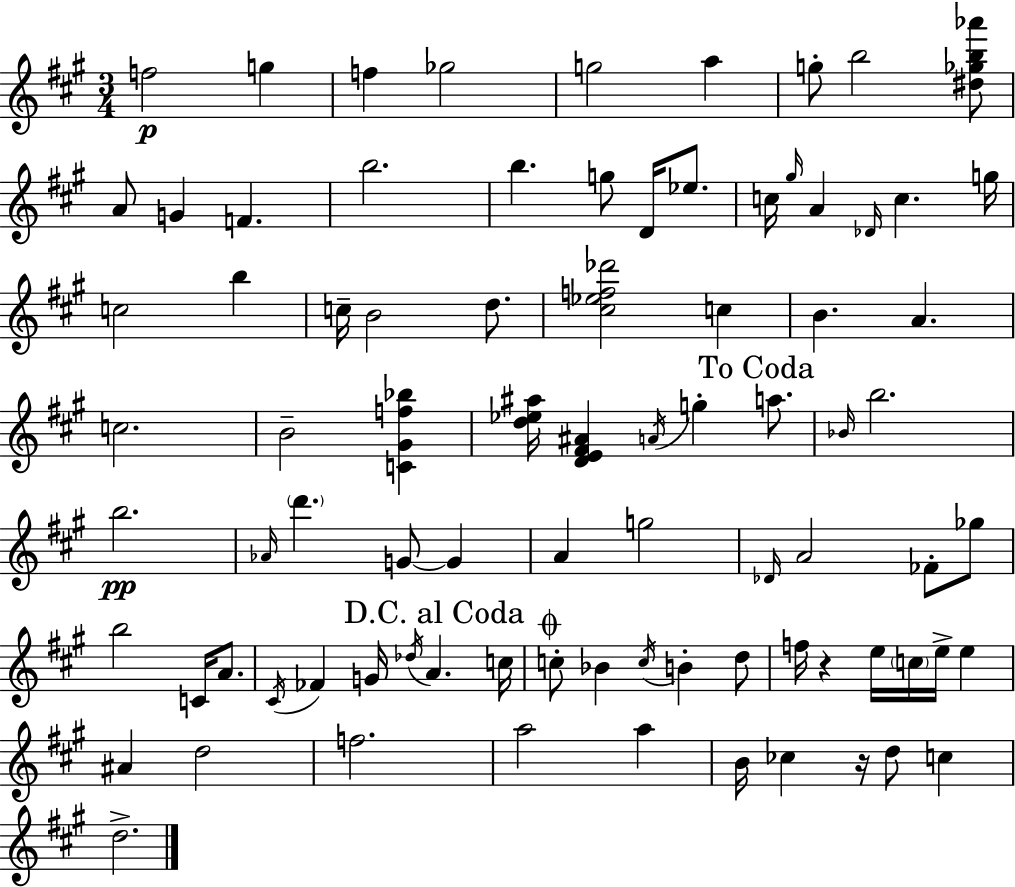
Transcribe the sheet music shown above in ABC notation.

X:1
T:
M:3/4
L:1/8
K:A
!p!=f4 =g2 | =f2 _g4 | =g4 a2 | .=g b4 [^d_gb_a'] |
A =G2 =F3 | b6 | b3 =g D/2 _e3/2 | =c/2 {g/2} A2 {_D/2} =c3 =g/2 |
=c4 b2 | !tenuto!=c/2 B4 d3/2 | [c_e=f_d']4 =c2 | B3 A3 |
=c6 | !tenuto!B4 [=CG=f_b]2 | [d_e^a]/2 [D=EF^A]2 {/=A/2} .=g2 =a3/2 "^To Coda"| {_B/2} =b6 |
!pp!b6 | {_A/2} d'3 =G- =G2 | A2 =g4 | {_D/2} A4 ._F _g |
b4 =C/2 A3/2 | {/C/2} _F2 =G/2 {/_d/2} A3 =c/2 "^D.C. al Coda"| !coda!.=c _B2 {/=c/2} .=B2 d | =f/2 z2 e/2 =c/2 !accent!e/2 e2 |
^A2 d4 | =f6 | a4 a2 | B/2 _c2 z/2 d =c2 |
!accent!d6 |]